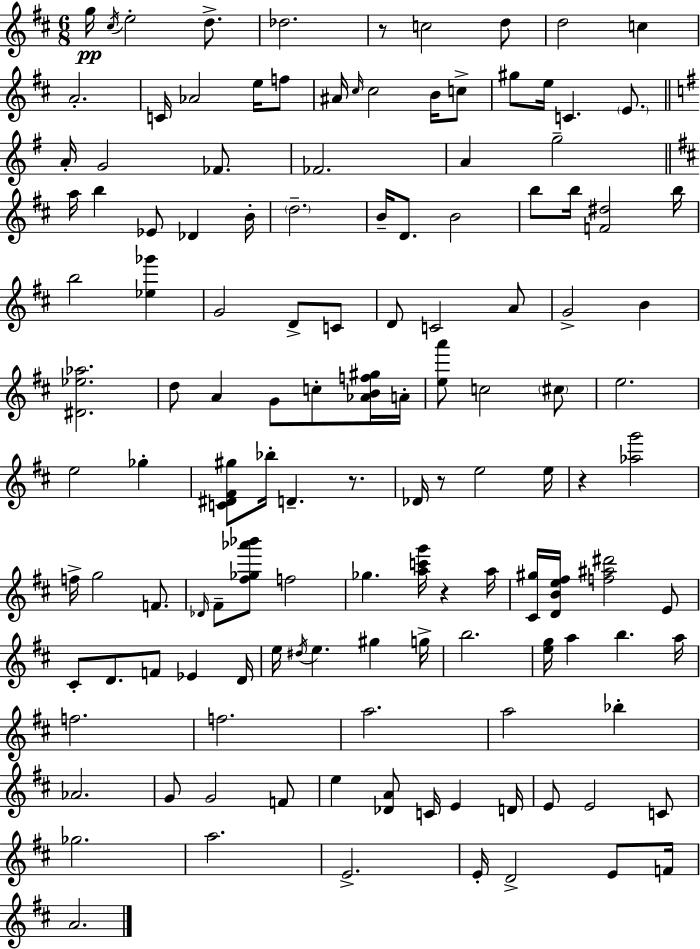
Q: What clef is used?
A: treble